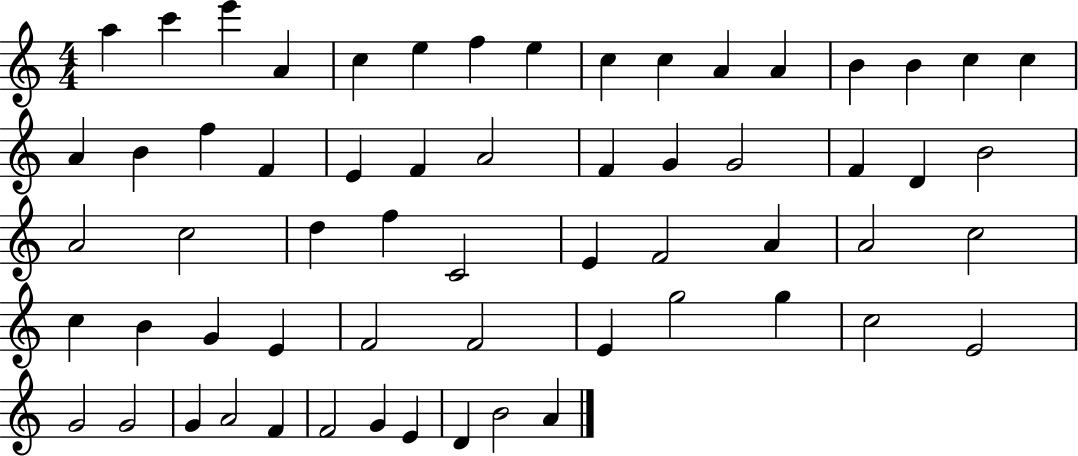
A5/q C6/q E6/q A4/q C5/q E5/q F5/q E5/q C5/q C5/q A4/q A4/q B4/q B4/q C5/q C5/q A4/q B4/q F5/q F4/q E4/q F4/q A4/h F4/q G4/q G4/h F4/q D4/q B4/h A4/h C5/h D5/q F5/q C4/h E4/q F4/h A4/q A4/h C5/h C5/q B4/q G4/q E4/q F4/h F4/h E4/q G5/h G5/q C5/h E4/h G4/h G4/h G4/q A4/h F4/q F4/h G4/q E4/q D4/q B4/h A4/q